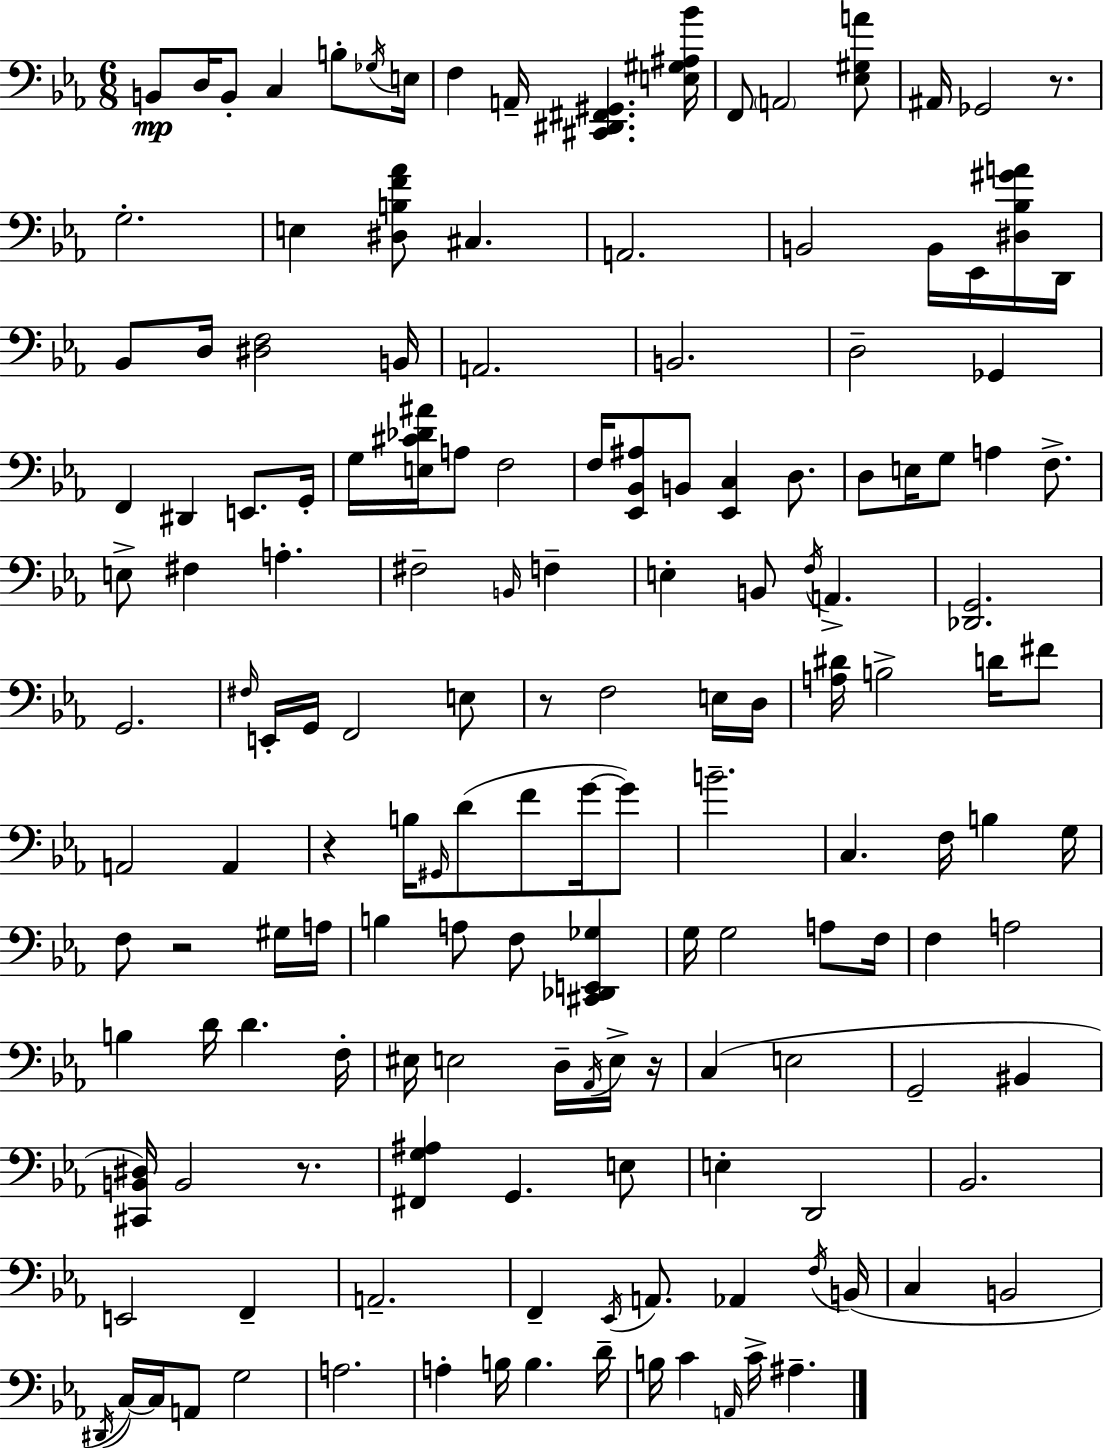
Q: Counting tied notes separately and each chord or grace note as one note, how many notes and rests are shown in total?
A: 155